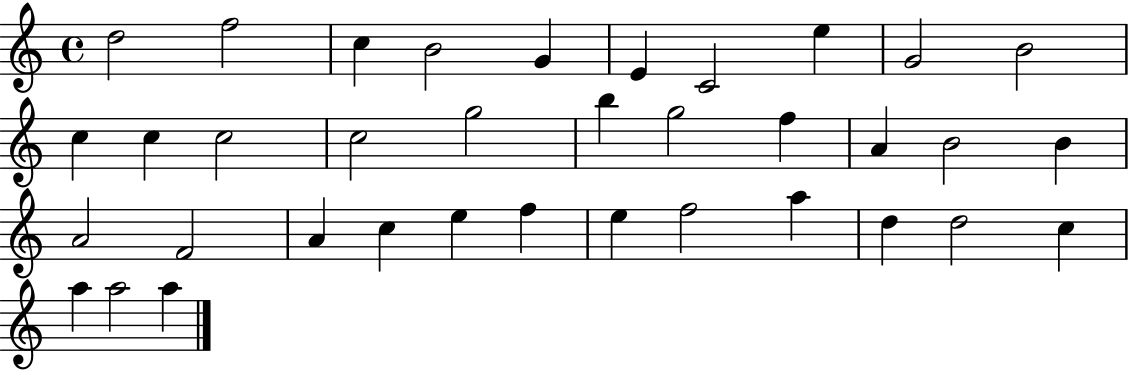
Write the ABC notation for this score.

X:1
T:
M:C
L:1/8
K:C
d4 f4 | c2 B4 G2 | E2 C4 e2 | G4 B4 |
c2 c2 c4 | c4 g4 | b2 g4 f2 | A2 B4 B2 |
A4 F4 | A2 c2 e2 f2 | e2 f4 a2 | d2 d4 c2 |
a2 a4 a2 |]